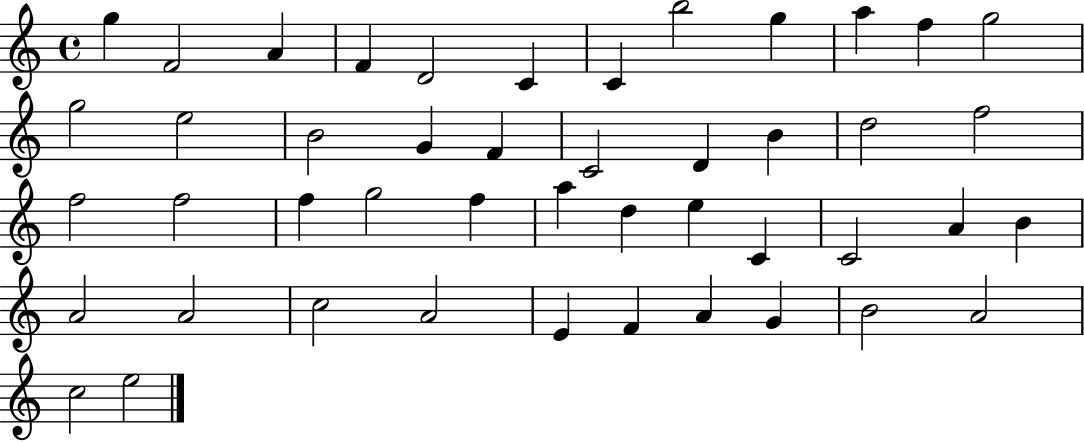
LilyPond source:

{
  \clef treble
  \time 4/4
  \defaultTimeSignature
  \key c \major
  g''4 f'2 a'4 | f'4 d'2 c'4 | c'4 b''2 g''4 | a''4 f''4 g''2 | \break g''2 e''2 | b'2 g'4 f'4 | c'2 d'4 b'4 | d''2 f''2 | \break f''2 f''2 | f''4 g''2 f''4 | a''4 d''4 e''4 c'4 | c'2 a'4 b'4 | \break a'2 a'2 | c''2 a'2 | e'4 f'4 a'4 g'4 | b'2 a'2 | \break c''2 e''2 | \bar "|."
}